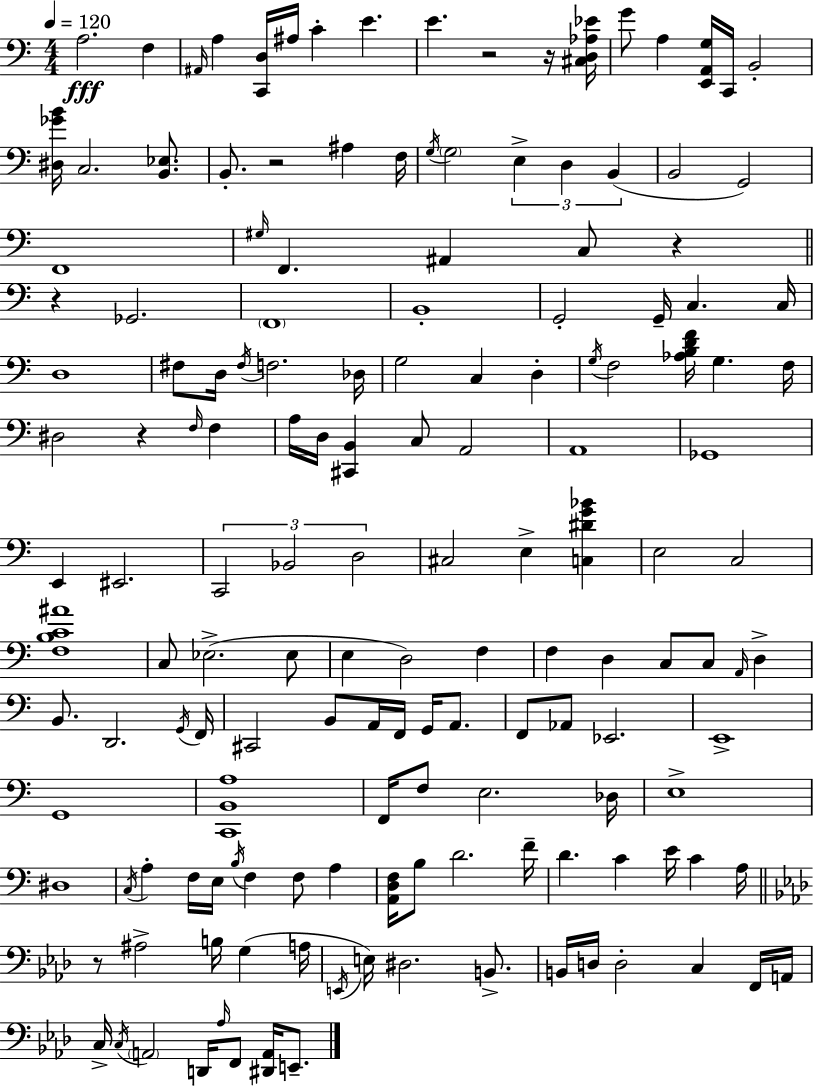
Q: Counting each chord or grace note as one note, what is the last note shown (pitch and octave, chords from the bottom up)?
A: E2